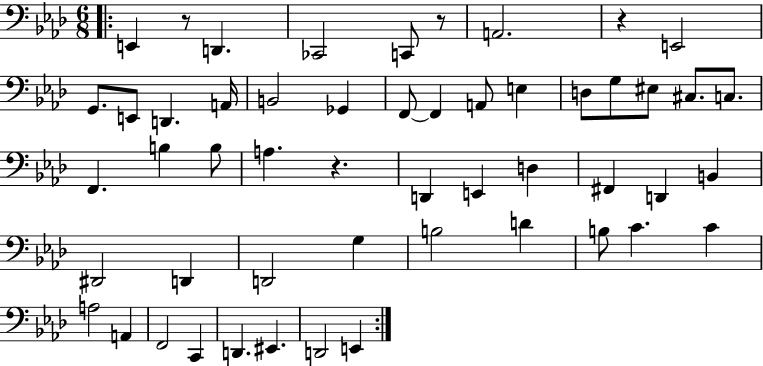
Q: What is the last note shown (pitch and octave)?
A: E2